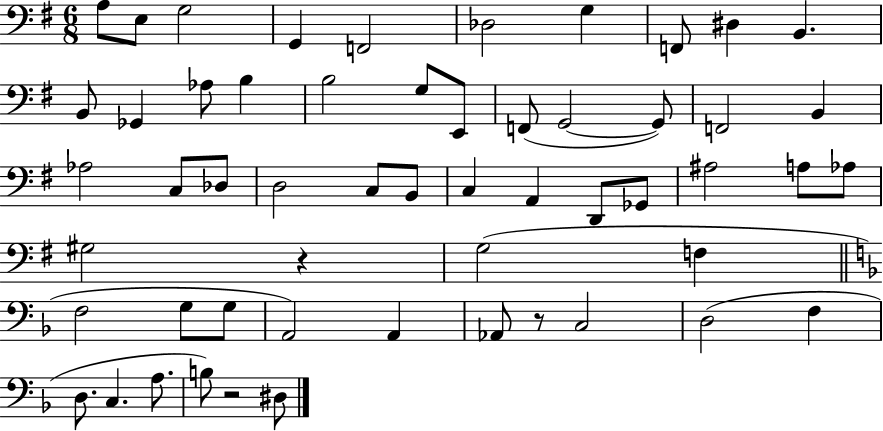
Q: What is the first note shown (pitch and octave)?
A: A3